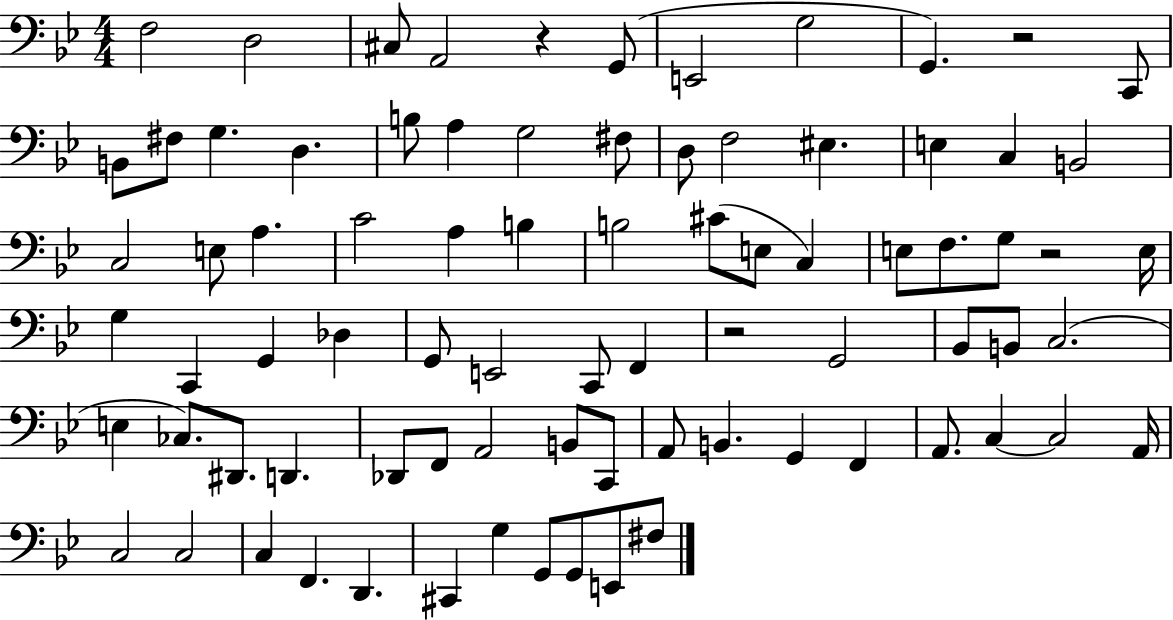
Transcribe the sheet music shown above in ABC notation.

X:1
T:
M:4/4
L:1/8
K:Bb clef=bass
F,4 D,4 | ^C, A,,4 z2 (G,, | =E,,4 G,4 | G,,3) z4 C,, |
=B,, ^F, G,3 D,3 | =B, A,2 G,4 ^F, | D, F,4 ^E,3 | =E,2 C,2 =B,,4 |
C,4 =E, A,3 | C4 A,2 =B,2 | =B,4 (^C =E, =C,2) | =E, F,3/2 G, z4 =E,/2 |
G,2 C,,2 G,,2 _D,2 | G,, =E,,4 C,, F,,2 | z4 G,,4 | B,, =B,, (C,6 |
=E,2 _C,3/2) ^D,,3/2 =D,,3 | _D,, F,, A,,4 =B,, C,, | A,, =B,,3 G,,2 F,,2 | A,,3/2 C,2- C,4 A,,/2 |
C,4 C,4 | C,2 F,,3 D,,3 | ^C,,2 G,2 G,, G,, =E,, ^F, |]